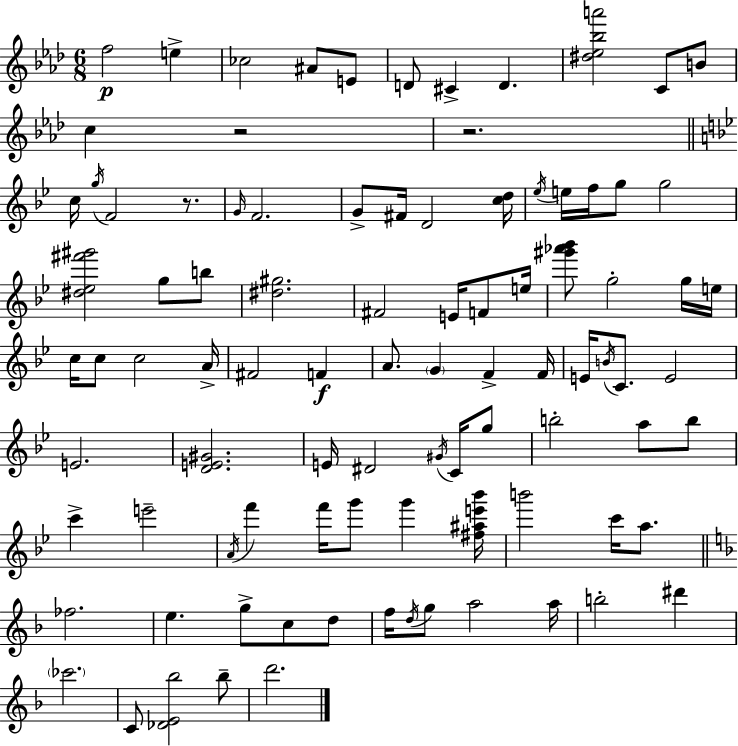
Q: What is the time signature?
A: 6/8